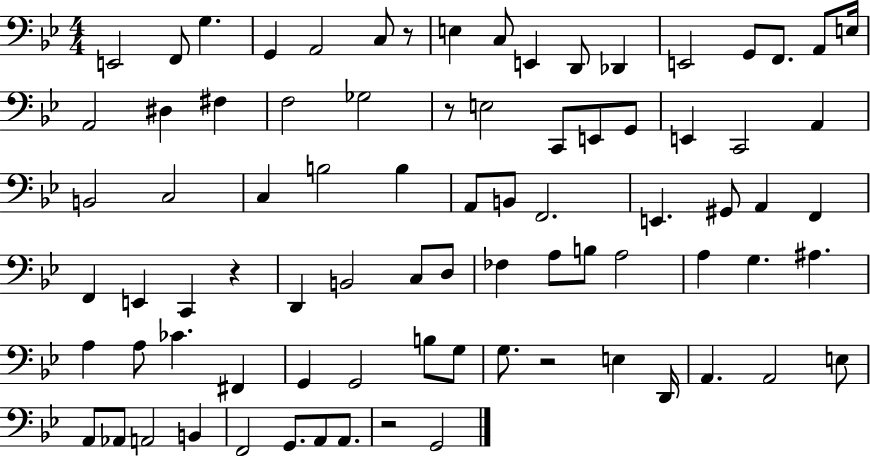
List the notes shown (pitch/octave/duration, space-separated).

E2/h F2/e G3/q. G2/q A2/h C3/e R/e E3/q C3/e E2/q D2/e Db2/q E2/h G2/e F2/e. A2/e E3/s A2/h D#3/q F#3/q F3/h Gb3/h R/e E3/h C2/e E2/e G2/e E2/q C2/h A2/q B2/h C3/h C3/q B3/h B3/q A2/e B2/e F2/h. E2/q. G#2/e A2/q F2/q F2/q E2/q C2/q R/q D2/q B2/h C3/e D3/e Fb3/q A3/e B3/e A3/h A3/q G3/q. A#3/q. A3/q A3/e Cb4/q. F#2/q G2/q G2/h B3/e G3/e G3/e. R/h E3/q D2/s A2/q. A2/h E3/e A2/e Ab2/e A2/h B2/q F2/h G2/e. A2/e A2/e. R/h G2/h